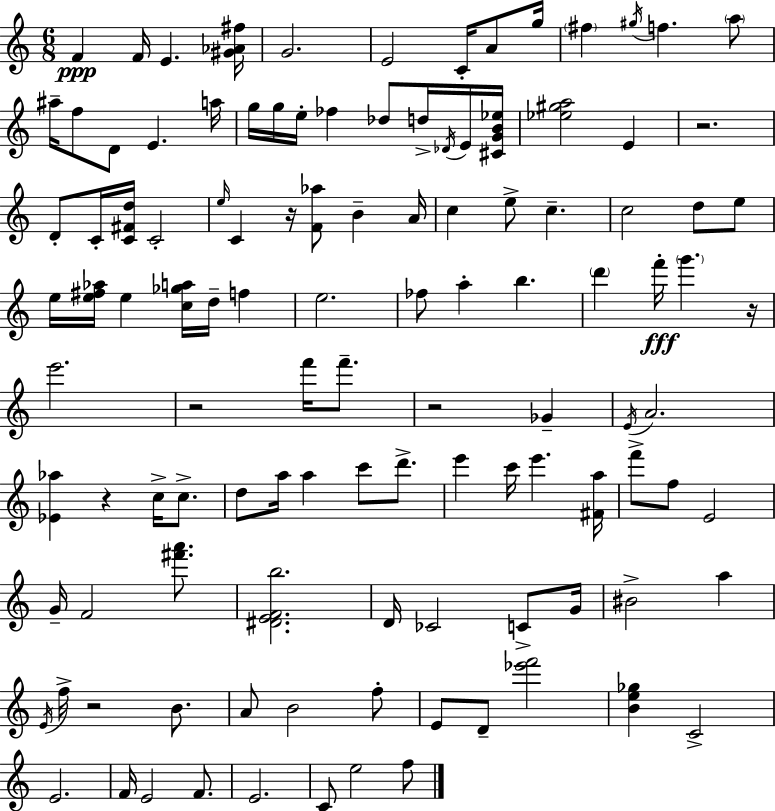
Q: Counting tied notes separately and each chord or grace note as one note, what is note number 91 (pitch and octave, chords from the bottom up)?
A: B4